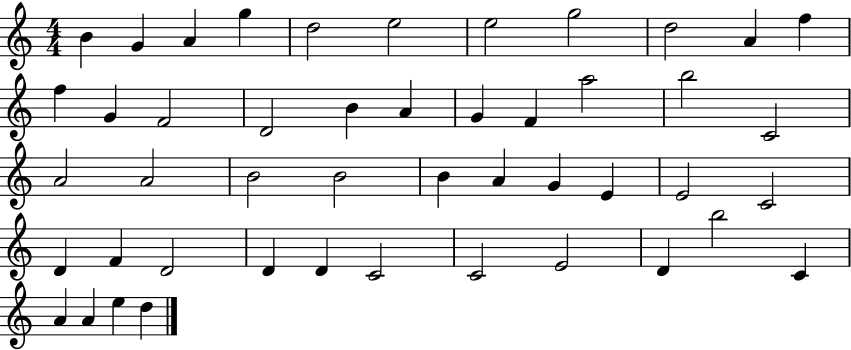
B4/q G4/q A4/q G5/q D5/h E5/h E5/h G5/h D5/h A4/q F5/q F5/q G4/q F4/h D4/h B4/q A4/q G4/q F4/q A5/h B5/h C4/h A4/h A4/h B4/h B4/h B4/q A4/q G4/q E4/q E4/h C4/h D4/q F4/q D4/h D4/q D4/q C4/h C4/h E4/h D4/q B5/h C4/q A4/q A4/q E5/q D5/q